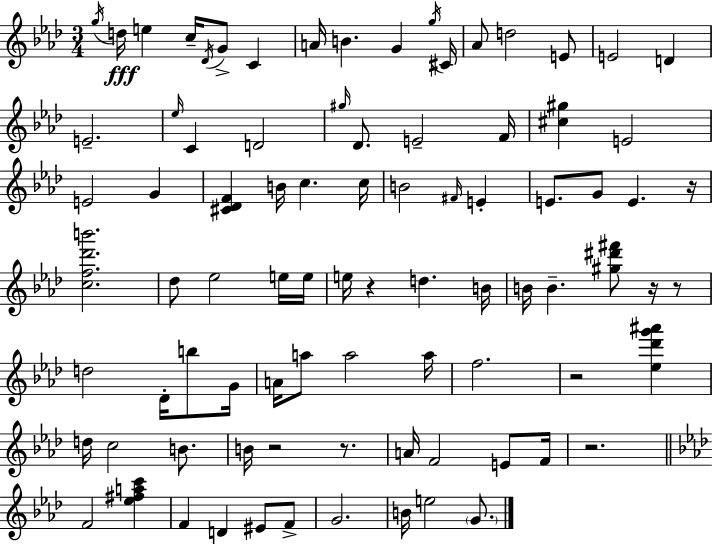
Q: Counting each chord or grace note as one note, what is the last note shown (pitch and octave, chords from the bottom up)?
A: G4